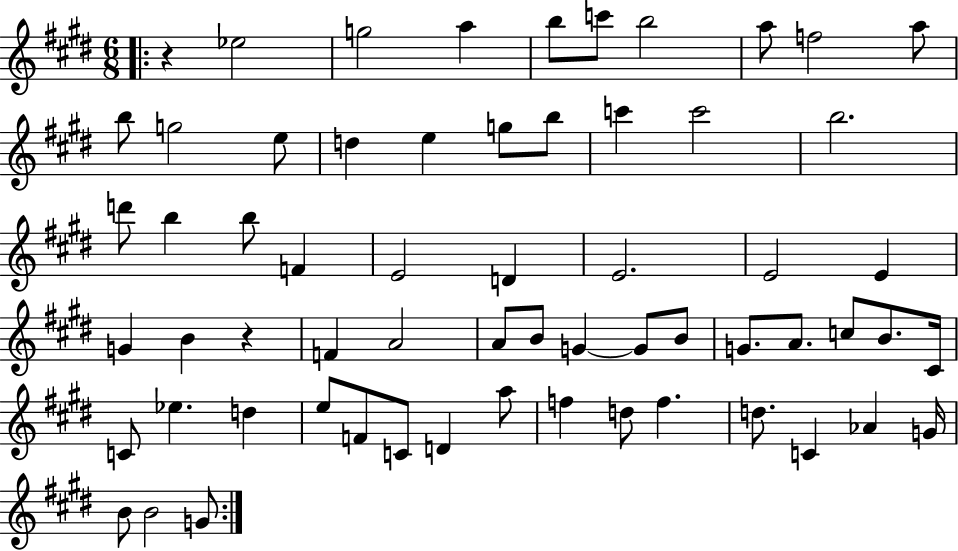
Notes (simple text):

R/q Eb5/h G5/h A5/q B5/e C6/e B5/h A5/e F5/h A5/e B5/e G5/h E5/e D5/q E5/q G5/e B5/e C6/q C6/h B5/h. D6/e B5/q B5/e F4/q E4/h D4/q E4/h. E4/h E4/q G4/q B4/q R/q F4/q A4/h A4/e B4/e G4/q G4/e B4/e G4/e. A4/e. C5/e B4/e. C#4/s C4/e Eb5/q. D5/q E5/e F4/e C4/e D4/q A5/e F5/q D5/e F5/q. D5/e. C4/q Ab4/q G4/s B4/e B4/h G4/e